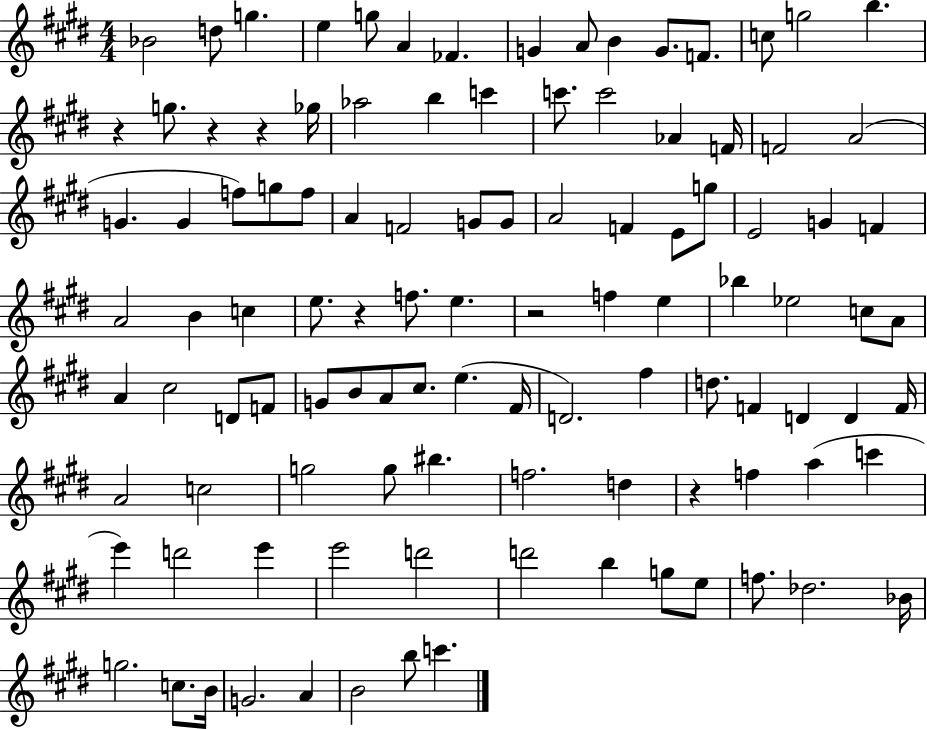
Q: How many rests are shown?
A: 6